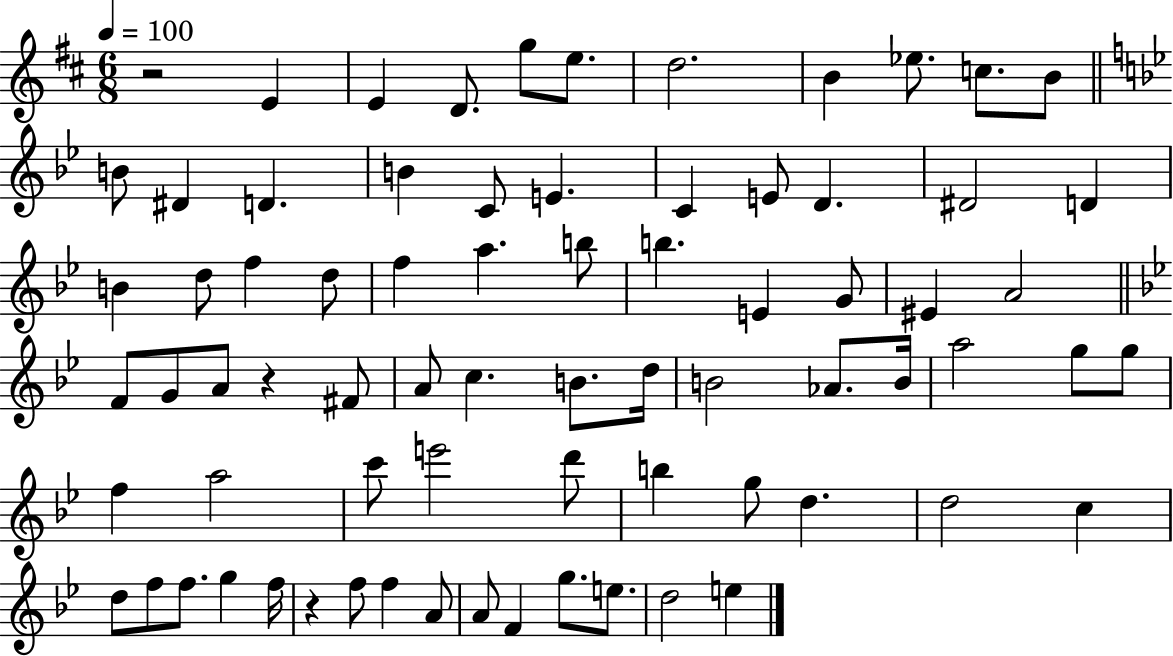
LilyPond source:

{
  \clef treble
  \numericTimeSignature
  \time 6/8
  \key d \major
  \tempo 4 = 100
  r2 e'4 | e'4 d'8. g''8 e''8. | d''2. | b'4 ees''8. c''8. b'8 | \break \bar "||" \break \key bes \major b'8 dis'4 d'4. | b'4 c'8 e'4. | c'4 e'8 d'4. | dis'2 d'4 | \break b'4 d''8 f''4 d''8 | f''4 a''4. b''8 | b''4. e'4 g'8 | eis'4 a'2 | \break \bar "||" \break \key bes \major f'8 g'8 a'8 r4 fis'8 | a'8 c''4. b'8. d''16 | b'2 aes'8. b'16 | a''2 g''8 g''8 | \break f''4 a''2 | c'''8 e'''2 d'''8 | b''4 g''8 d''4. | d''2 c''4 | \break d''8 f''8 f''8. g''4 f''16 | r4 f''8 f''4 a'8 | a'8 f'4 g''8. e''8. | d''2 e''4 | \break \bar "|."
}